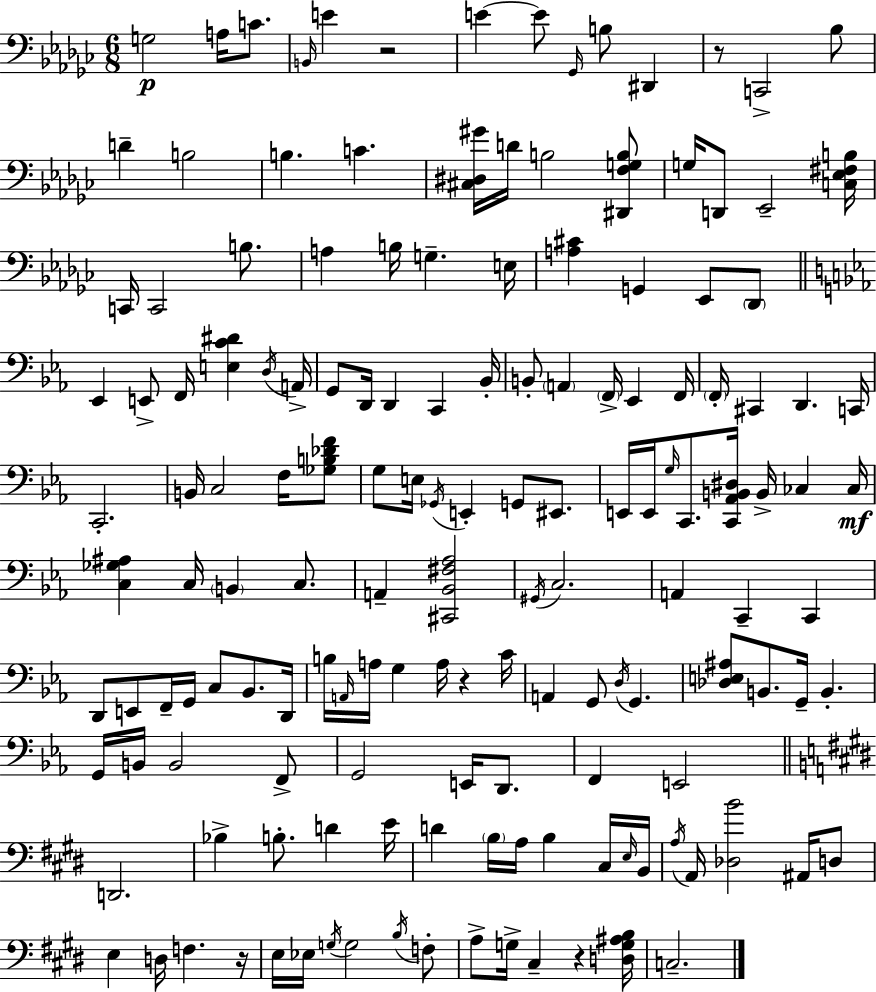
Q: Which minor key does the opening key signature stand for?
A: Eb minor